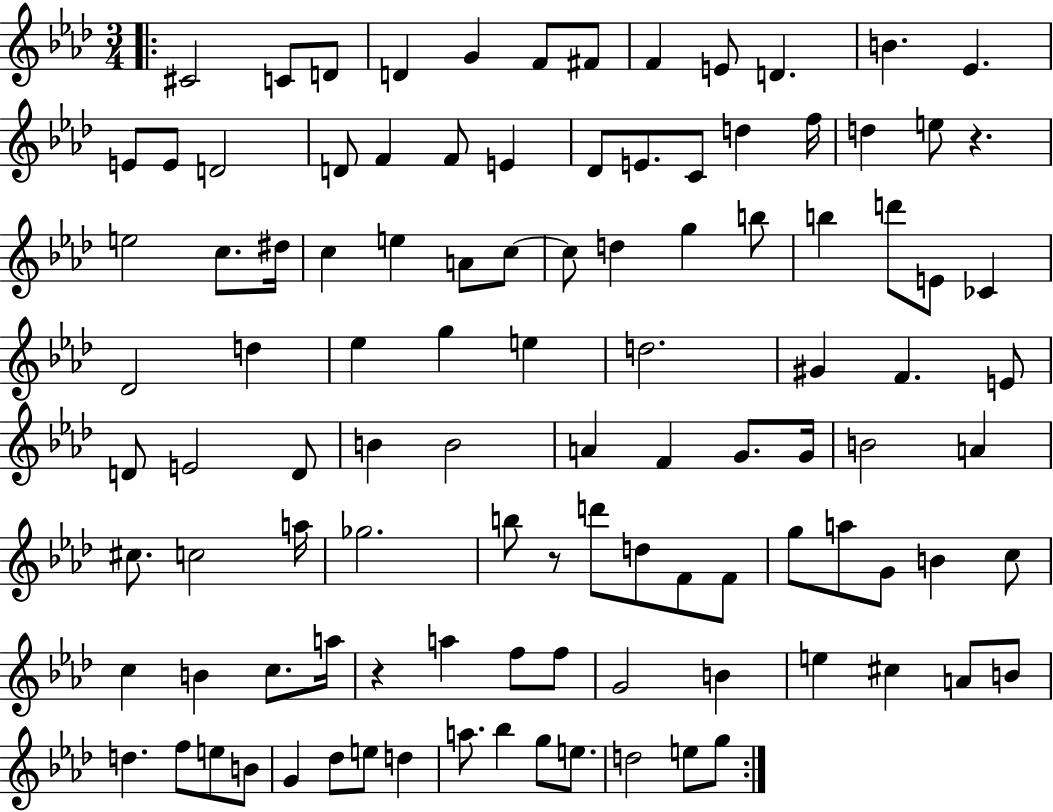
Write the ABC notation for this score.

X:1
T:
M:3/4
L:1/8
K:Ab
|: ^C4 =C =D | =D2 G2 F ^F | F2 =E =D3 | =B3 E3 |
=E =E =D4 | =D F2 F =E2 | D =E3/2 C =d2 f/2 | =d2 =e z3 |
=e4 c3/2 ^d/2 | c2 =e2 =A c- | c =d2 g2 =b | =b2 =d' =E _C2 |
D4 =d2 | e2 g2 =e2 | =d6 | ^G2 F3 =E |
=D =E4 =D | =B2 =B4 | =A2 F2 G3/2 G/2 | =B4 =A2 |
^c3/2 =c4 =a/2 | _g6 | =b z =d' =d F F | g =a G =B2 c |
c2 =B2 c3/2 =a/2 | z2 =a2 f f | G4 =B2 | =e2 ^c2 =A =B |
=d3 f =e =B | G2 d =e =d2 | =a3/2 b2 g =e3/2 | =d4 =e g :|